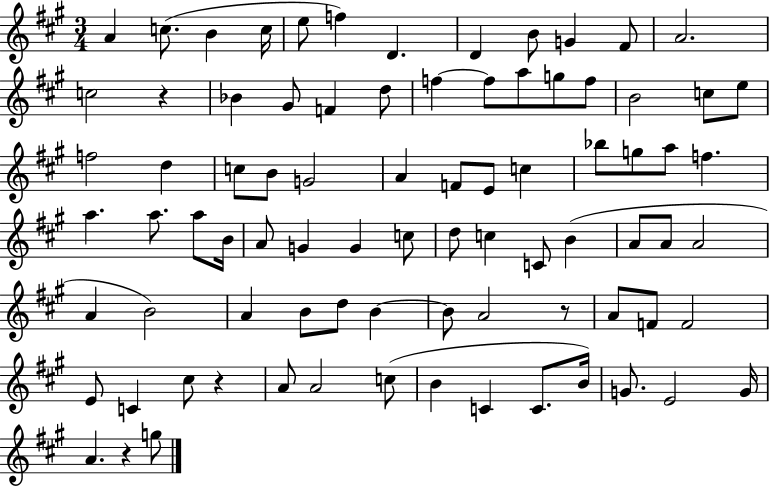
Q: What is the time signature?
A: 3/4